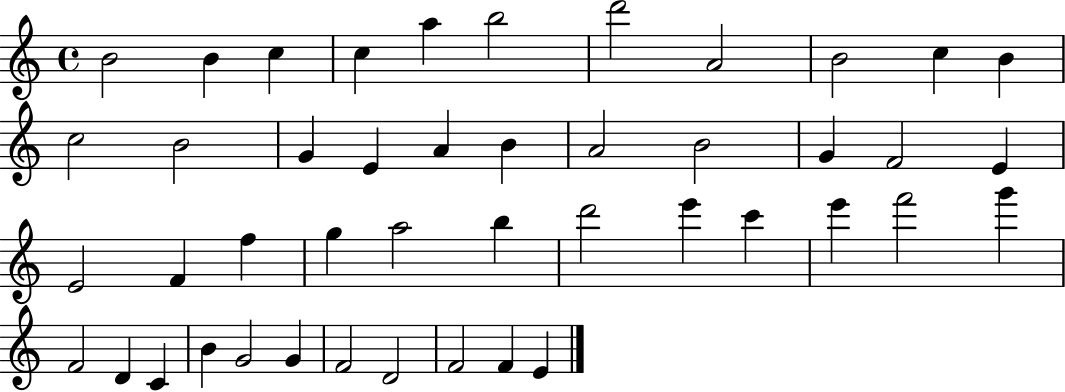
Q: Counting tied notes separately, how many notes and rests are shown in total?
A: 45